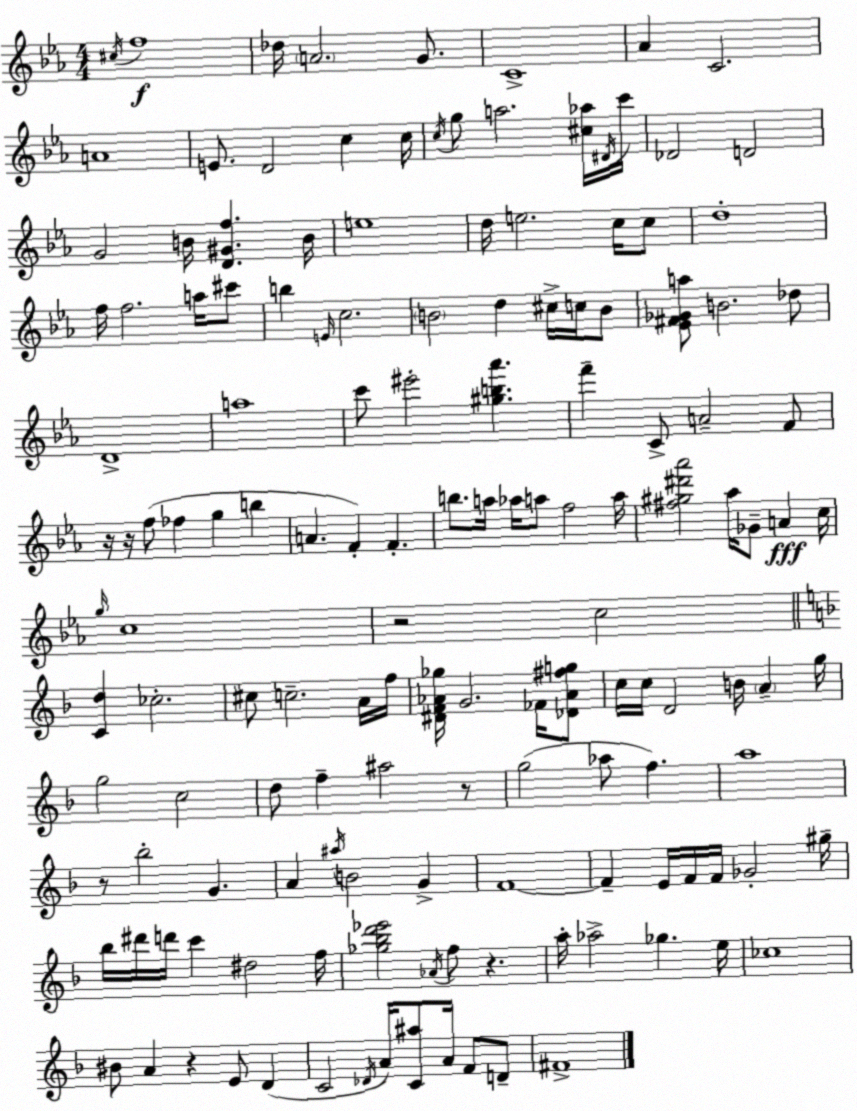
X:1
T:
M:4/4
L:1/8
K:Cm
{/^c/2} !f!f8 | _d/2 =A6 G3/2 | !accent!C8 | A2 C6 |
=A8 | =E3/2 D4 c2 c/2 | {/c/2} g =a6 [^c_a]/2 {/^D/2} =c'/2 | _D4 =D4 |
G4 =B/2 [D^Gf]3 =B/2 | =e8 | d/2 =e6 c/2 c | .d8 |
f/2 f6 =a/2 ^c' | =b2 {=E/2} c6 | =B4 d2 !accent!^c/2 =c/2 =B | [E^F_G=a] =B6 _d |
!accent!D8 | =a8 | c' .^e'4 [^g=ba']3 | !tenuto!f'2 !accent!C !tenuto!=A4 F |
z/2 z/2 (f _f2 g2 =b2 | =A3 .F2) .F3 | =b3/2 =a/2 _a/2 =a f4 =a/2 | [^f^g^d'a']4 a/2 !tenuto!_G !fff!=A2 c/2 |
{g/2} c8 | z4 c4 ||
K:Dm
[Cd]2 ._c6 | ^c !tenuto!=c6 A/2 f/2 | [^DF_A_g]/2 =G6 _F/2 [_D_A^f=g] | c/2 c/2 D4 =B/2 !tenuto!A2 g/2 |
g4 c4 | d !tenuto!f2 ^a4 z | (g4 _a f3) | a8 |
z .b4 G3 | A2 {/^a/2} =B4 !accent!G2 | F8- | !tenuto!F2 E/2 F/2 F/2 ._G4 !tenuto!^g/2 |
b/2 ^d'/2 =d'/2 c'2 ^d4 f/2 | [_gbd'_e']4 {/_A/2} f z3 | .a/2 !accent!_a4 _g3 e/2 | _c8 |
^B A2 z2 E (D2 | C4 {/_D/2} A/2) [C^a] =A/2 F !tenuto!=D | !accent!^F8 |]